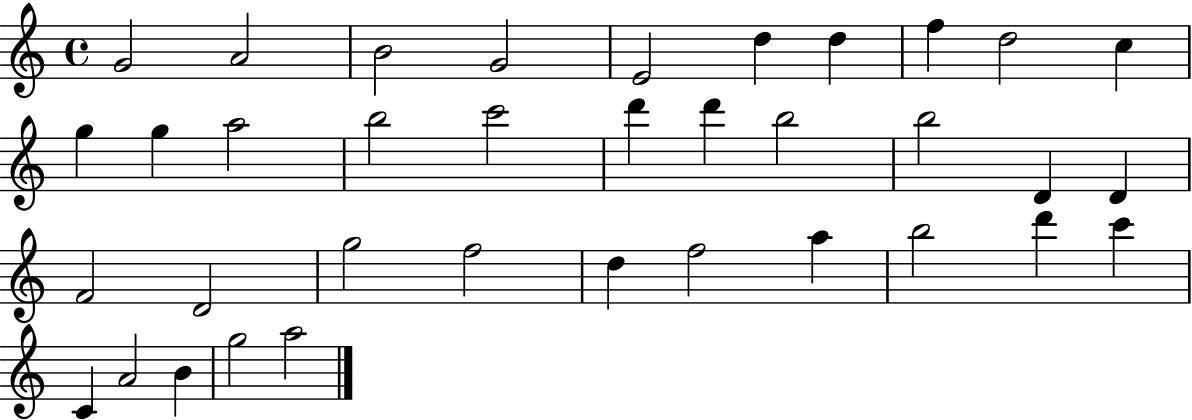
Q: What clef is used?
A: treble